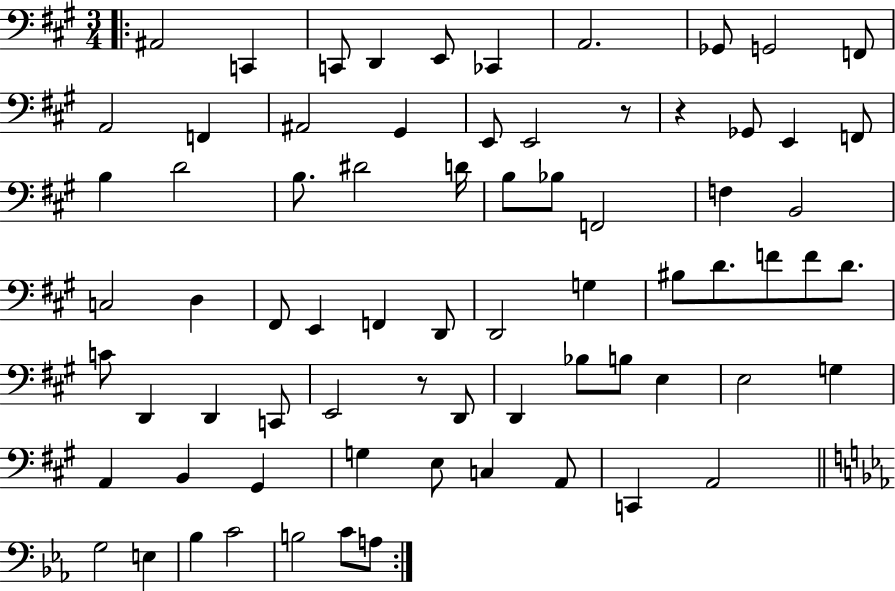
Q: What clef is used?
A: bass